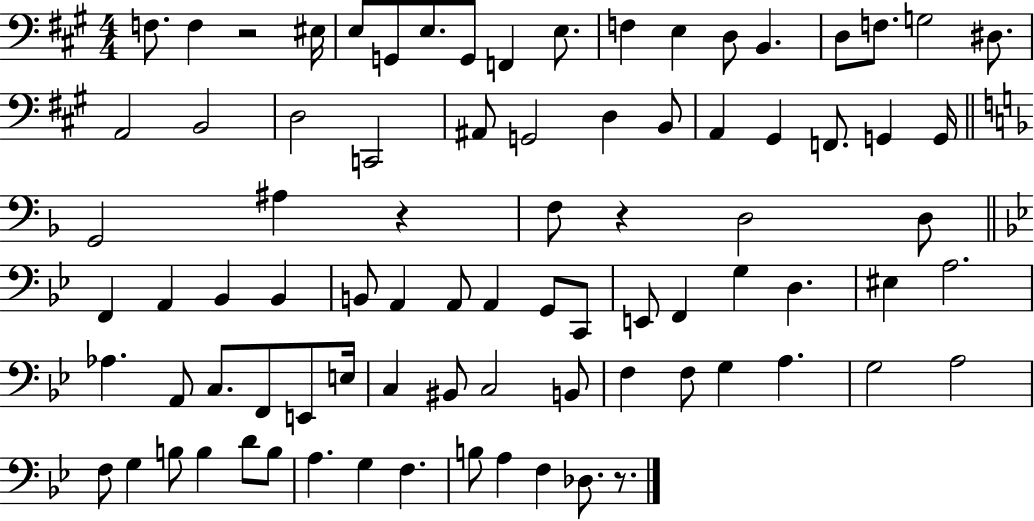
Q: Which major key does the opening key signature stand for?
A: A major